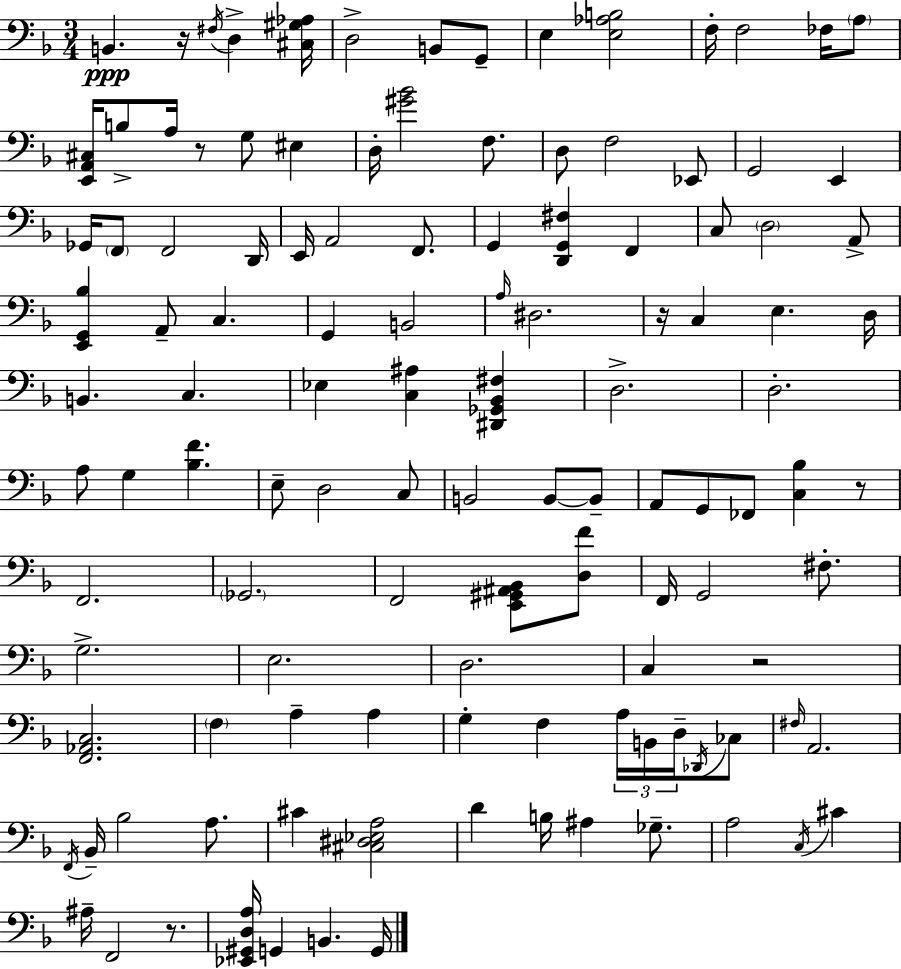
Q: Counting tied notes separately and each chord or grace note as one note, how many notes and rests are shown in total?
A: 119